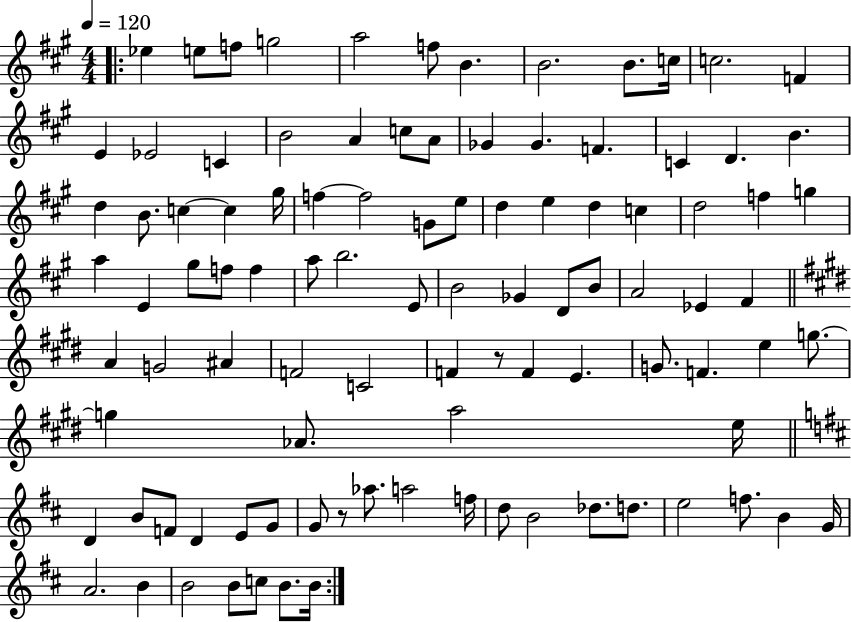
X:1
T:
M:4/4
L:1/8
Q:1/4=120
K:A
|: _e2 =e =f =g4 | a4 =f B3 | B6 B3/2 =c/2 | =c6 =F2 |
E2 _E4 =C2 | B4 A2 =c A | _G2 _G3 =F3 | =C2 D3 B3 |
d2 B3/2 =c2- =c2 g/2 | =f2- =f4 =G e | d2 e2 d2 =c2 | d4 =f2 =g2 |
a2 E2 g =f =f2 | a b6 E | B4 _G2 D B | A4 _E2 F2 ||
K:E
A2 =G4 ^A2 | =F4 =C4 | =F2 z =F2 E3 | =G3/2 =F3 e2 =g3/2- |
=g2 _A3/2 =a4 e/2 ||
K:Bm
D2 B =F D2 E G | G z _a3/2 =a4 =f/2 | d B4 _d3/2 =d3/2 | e4 =f3/2 B2 G/2 |
A6 B2 | B4 B =c B3/2 B/2 :|